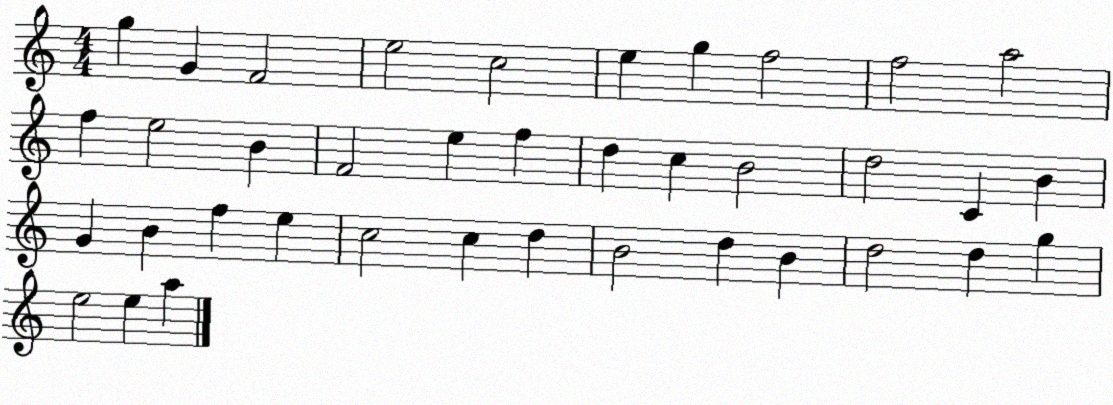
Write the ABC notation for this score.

X:1
T:
M:4/4
L:1/8
K:C
g2 G2 F4 | e4 c4 | e2 g2 f4 | f4 a4 |
f2 e4 B2 | F4 e2 f2 | d2 c2 B4 | d4 C2 B2 |
G2 B2 f2 e2 | c4 c2 d2 | B4 d2 B2 | d4 d2 g2 |
e4 e2 a2 |]